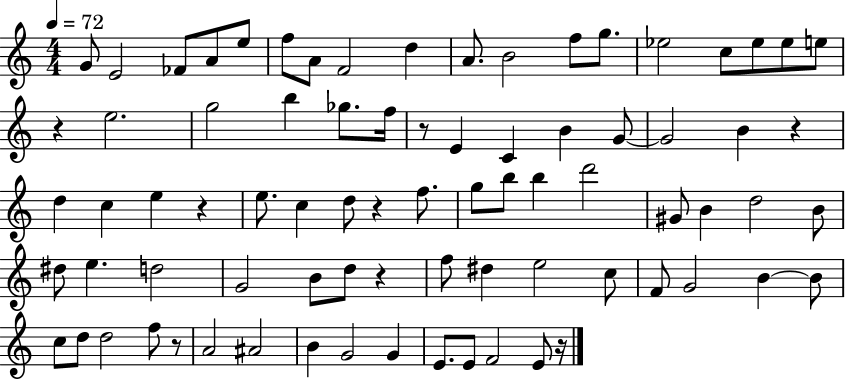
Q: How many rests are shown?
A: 8